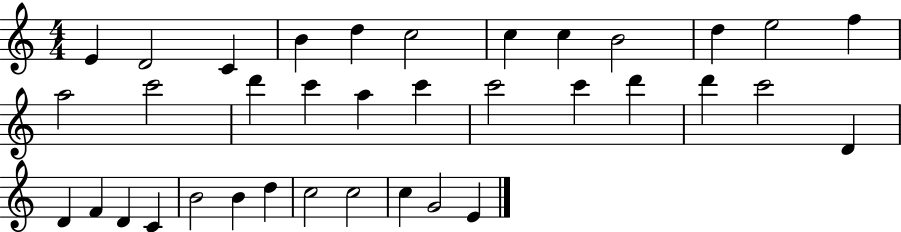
{
  \clef treble
  \numericTimeSignature
  \time 4/4
  \key c \major
  e'4 d'2 c'4 | b'4 d''4 c''2 | c''4 c''4 b'2 | d''4 e''2 f''4 | \break a''2 c'''2 | d'''4 c'''4 a''4 c'''4 | c'''2 c'''4 d'''4 | d'''4 c'''2 d'4 | \break d'4 f'4 d'4 c'4 | b'2 b'4 d''4 | c''2 c''2 | c''4 g'2 e'4 | \break \bar "|."
}